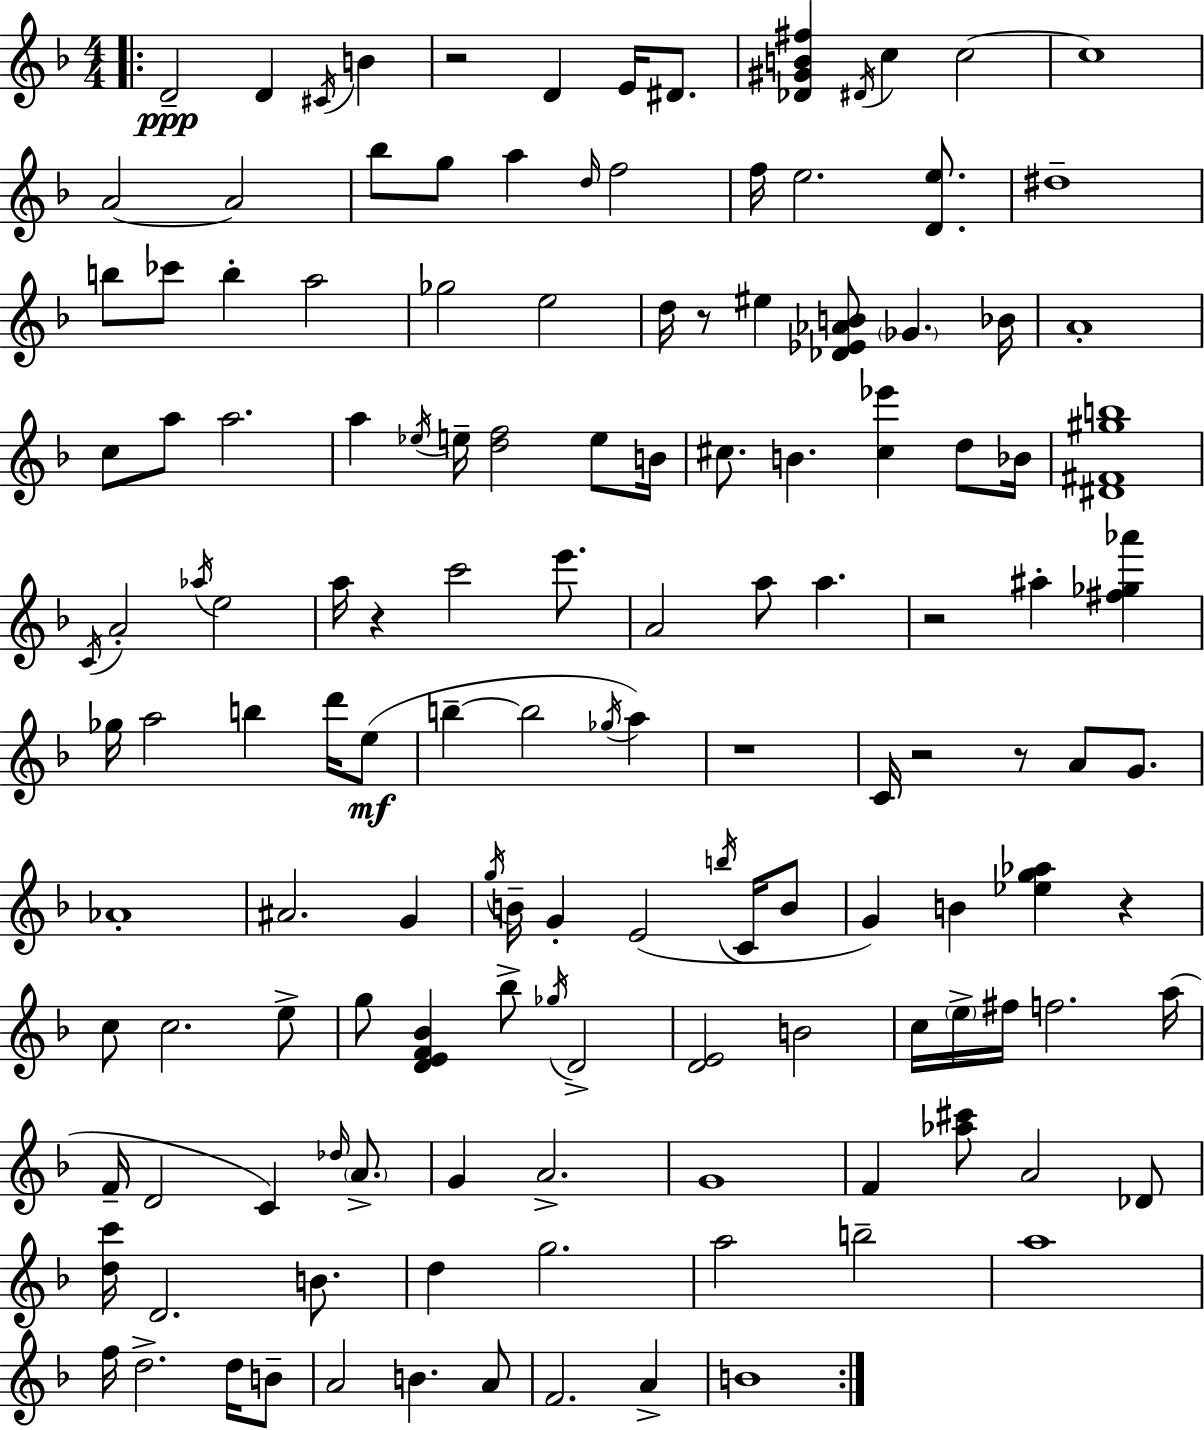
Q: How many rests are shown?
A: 8